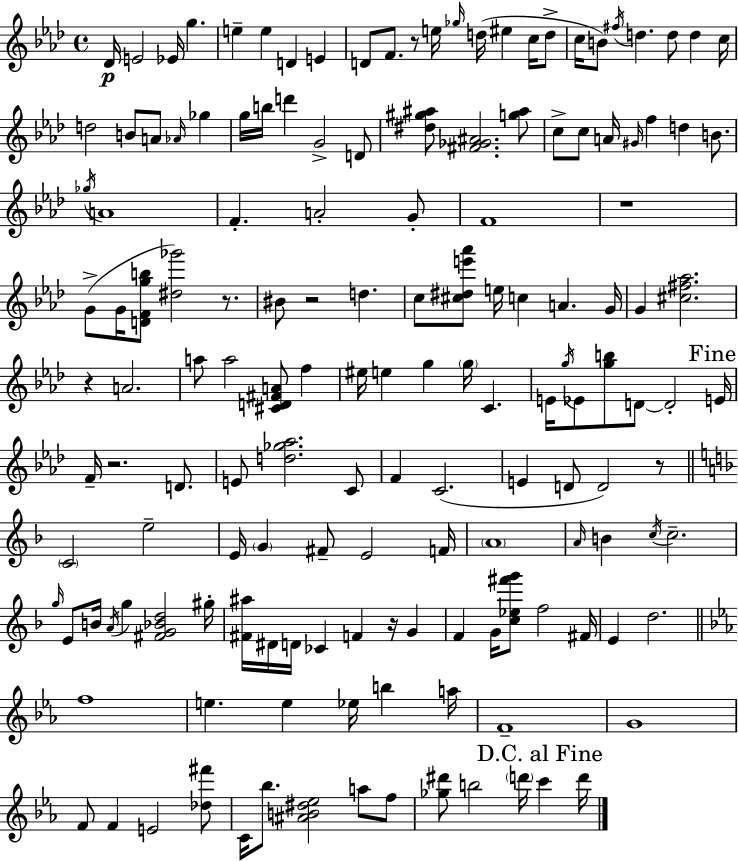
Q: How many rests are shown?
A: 8